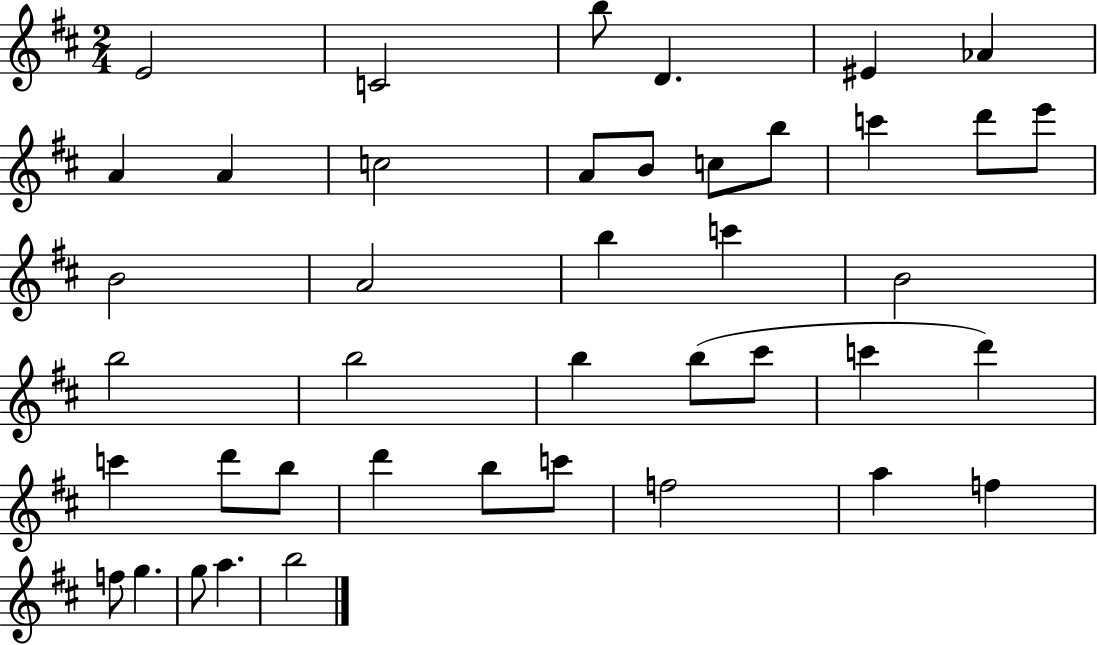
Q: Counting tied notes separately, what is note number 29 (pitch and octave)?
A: C6